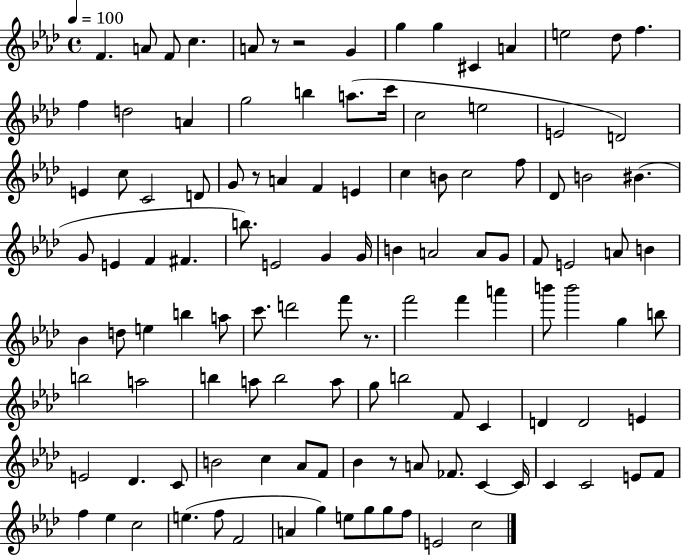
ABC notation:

X:1
T:
M:C
L:1/8
Q:1/4=100
K:Ab
F3 =A F c3 | =A z z4 G2 | g2 g2 ^C2 =A2 | =e4 d f3 |
f2 =d4 =A2 | g4 =b2 (=a3/2 c'/2 | c4 =e4 | =E4 =D4) |
=E2 c C4 =D | G z =A2 F2 =E2 | c2 =B c4 f | D =B4 (^B3 |
G =E2 F2 ^F3 | =b3/2) =E4 G2 G/2 | =B2 =A4 =A G | F =E4 =A =B2 |
B2 =d =e2 =b2 =a | c'3/2 =d'4 f' z3/2 | f'4 f'2 =a'2 | =b' =b'4 g2 =b |
=b4 =a4 | =b2 =a =b4 =a | g =b4 F C2 | =D2 =D4 =E2 |
=E4 D3 C | =B4 c2 A F | B2 z =A _F3/2 C2- C/2 | C2 C4 =E F |
f2 e2 c4 | (=e3 f F4 | =A2 g2) =e g g f | =E4 c4 |]